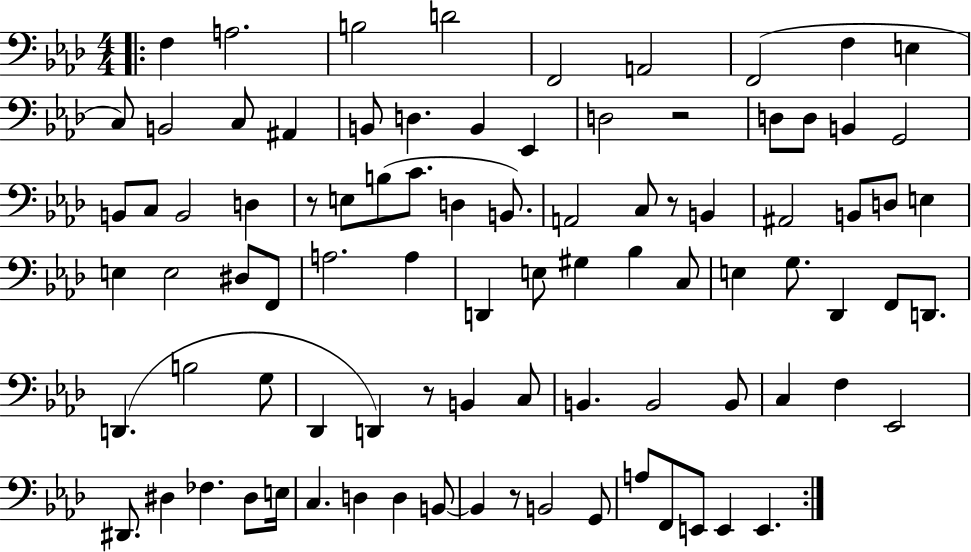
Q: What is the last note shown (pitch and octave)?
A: E2